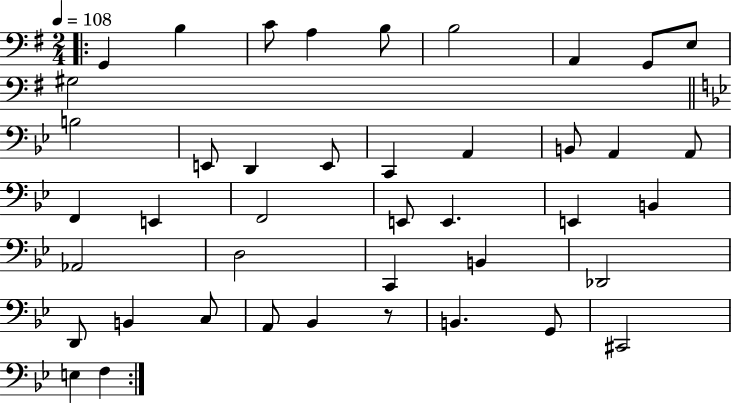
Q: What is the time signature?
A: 2/4